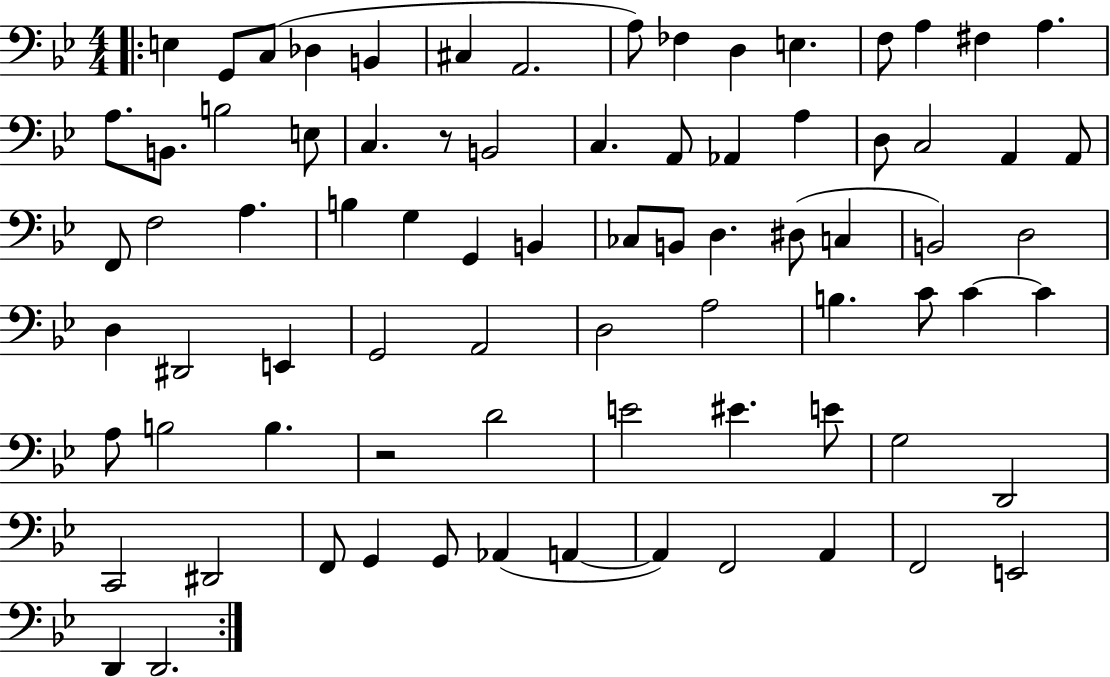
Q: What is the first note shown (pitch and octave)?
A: E3